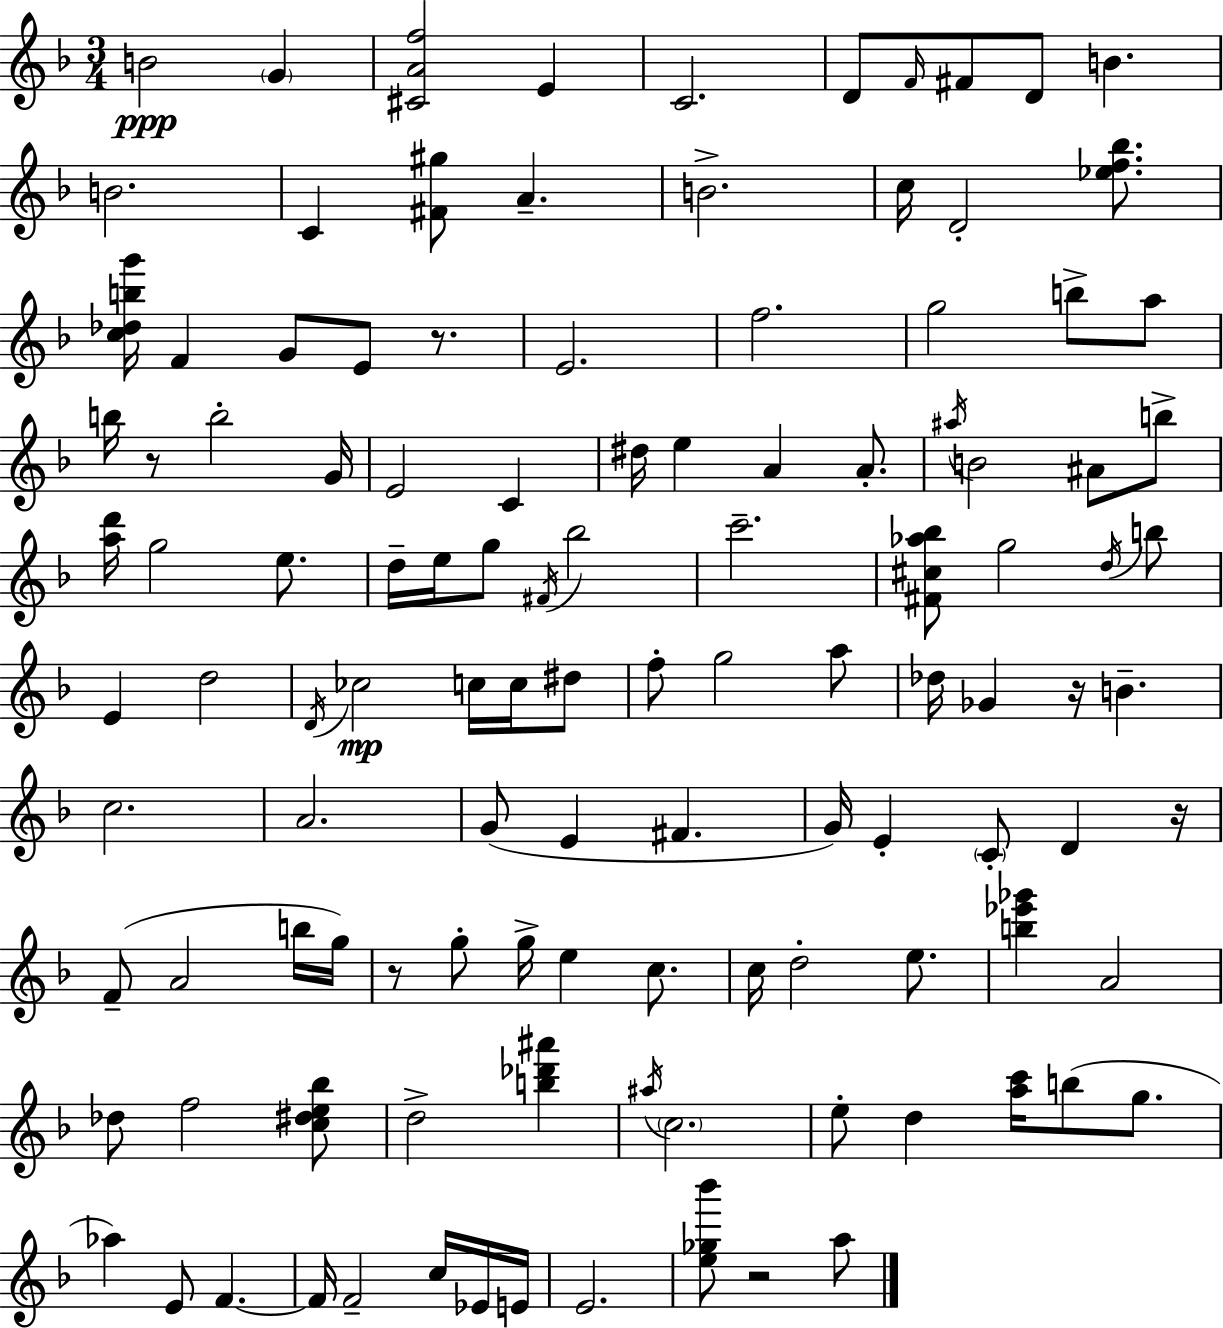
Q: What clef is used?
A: treble